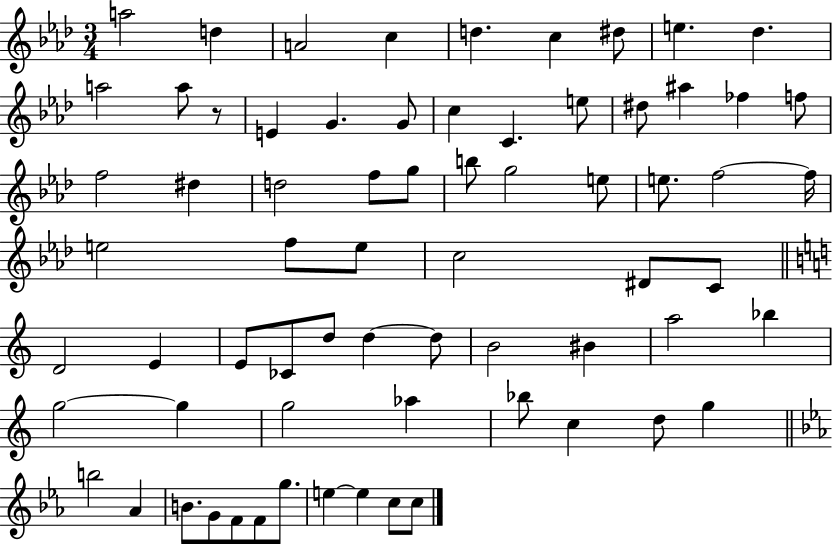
A5/h D5/q A4/h C5/q D5/q. C5/q D#5/e E5/q. Db5/q. A5/h A5/e R/e E4/q G4/q. G4/e C5/q C4/q. E5/e D#5/e A#5/q Fb5/q F5/e F5/h D#5/q D5/h F5/e G5/e B5/e G5/h E5/e E5/e. F5/h F5/s E5/h F5/e E5/e C5/h D#4/e C4/e D4/h E4/q E4/e Cb4/e D5/e D5/q D5/e B4/h B#4/q A5/h Bb5/q G5/h G5/q G5/h Ab5/q Bb5/e C5/q D5/e G5/q B5/h Ab4/q B4/e. G4/e F4/e F4/e G5/e. E5/q E5/q C5/e C5/e